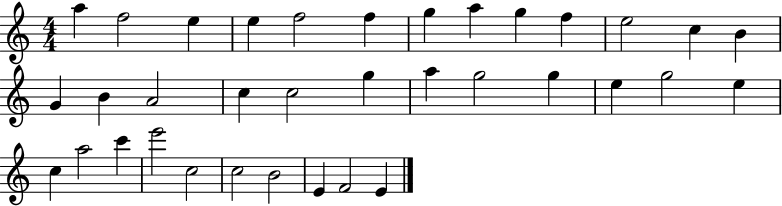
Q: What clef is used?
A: treble